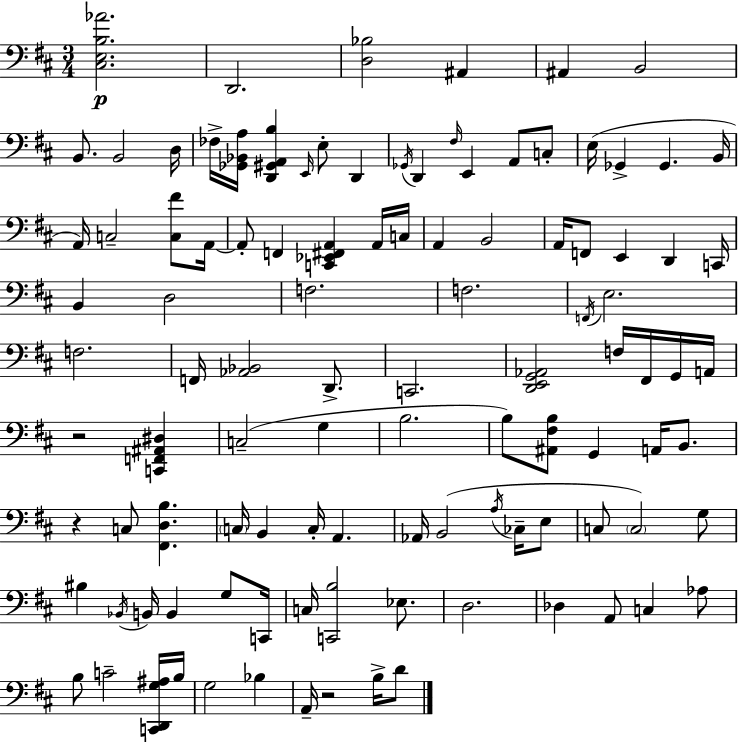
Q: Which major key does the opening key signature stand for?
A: D major